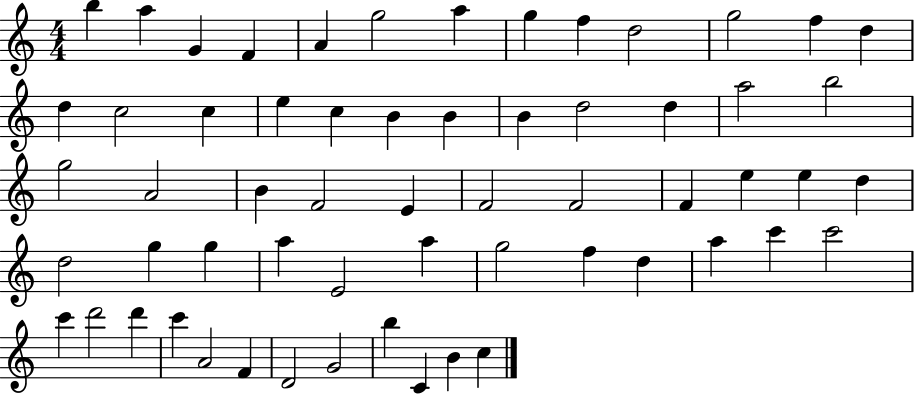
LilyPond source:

{
  \clef treble
  \numericTimeSignature
  \time 4/4
  \key c \major
  b''4 a''4 g'4 f'4 | a'4 g''2 a''4 | g''4 f''4 d''2 | g''2 f''4 d''4 | \break d''4 c''2 c''4 | e''4 c''4 b'4 b'4 | b'4 d''2 d''4 | a''2 b''2 | \break g''2 a'2 | b'4 f'2 e'4 | f'2 f'2 | f'4 e''4 e''4 d''4 | \break d''2 g''4 g''4 | a''4 e'2 a''4 | g''2 f''4 d''4 | a''4 c'''4 c'''2 | \break c'''4 d'''2 d'''4 | c'''4 a'2 f'4 | d'2 g'2 | b''4 c'4 b'4 c''4 | \break \bar "|."
}